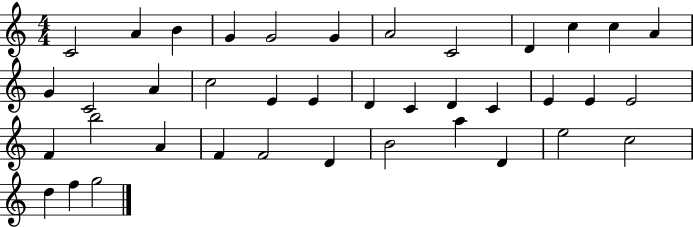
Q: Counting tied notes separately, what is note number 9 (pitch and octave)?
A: D4